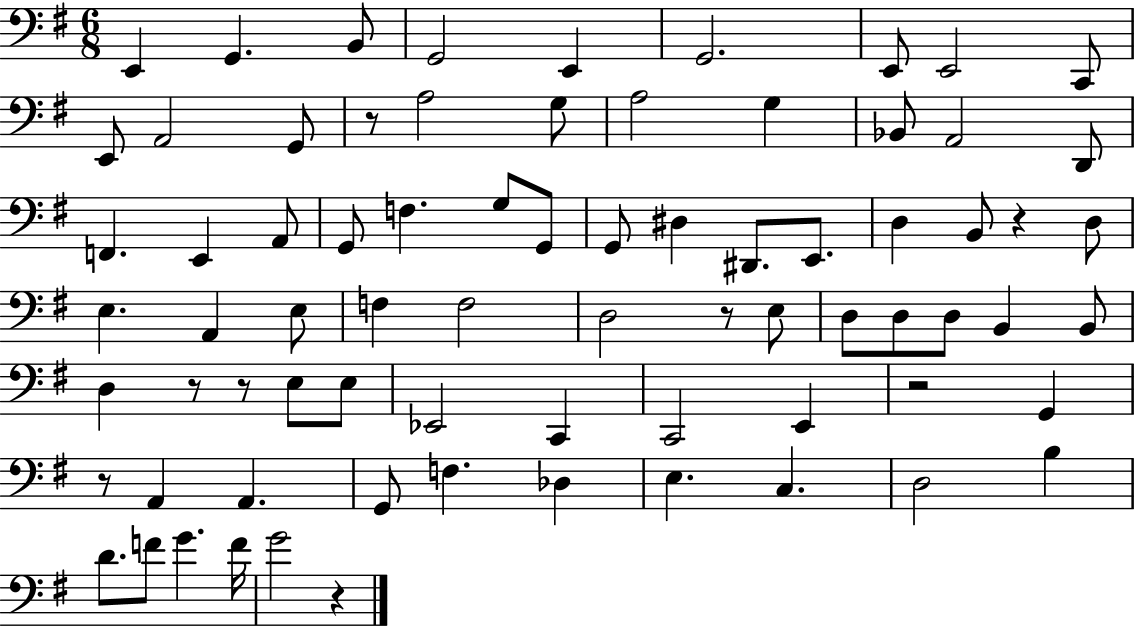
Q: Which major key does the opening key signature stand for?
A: G major